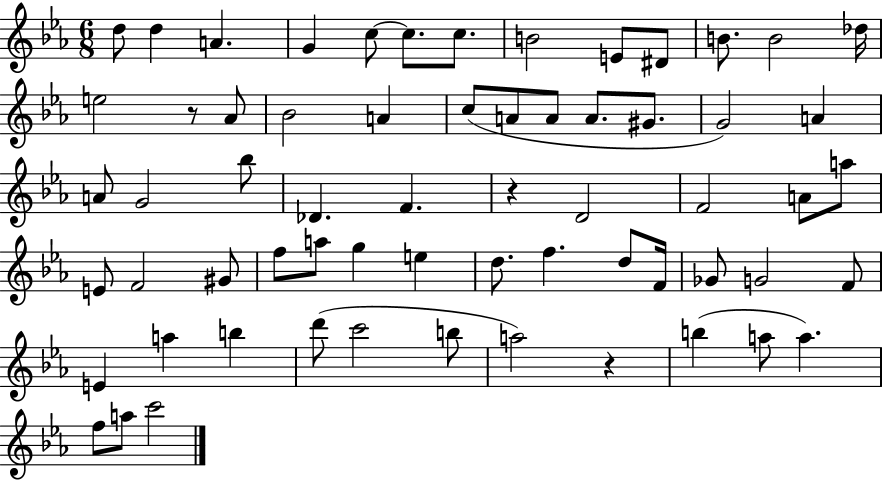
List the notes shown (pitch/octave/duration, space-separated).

D5/e D5/q A4/q. G4/q C5/e C5/e. C5/e. B4/h E4/e D#4/e B4/e. B4/h Db5/s E5/h R/e Ab4/e Bb4/h A4/q C5/e A4/e A4/e A4/e. G#4/e. G4/h A4/q A4/e G4/h Bb5/e Db4/q. F4/q. R/q D4/h F4/h A4/e A5/e E4/e F4/h G#4/e F5/e A5/e G5/q E5/q D5/e. F5/q. D5/e F4/s Gb4/e G4/h F4/e E4/q A5/q B5/q D6/e C6/h B5/e A5/h R/q B5/q A5/e A5/q. F5/e A5/e C6/h